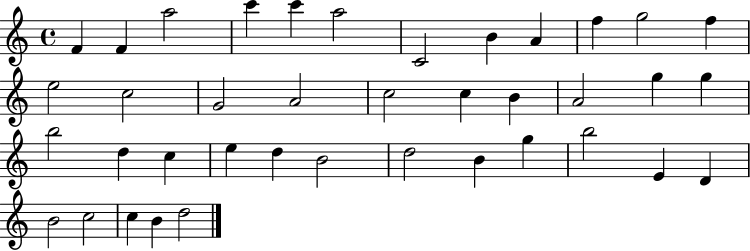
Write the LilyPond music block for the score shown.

{
  \clef treble
  \time 4/4
  \defaultTimeSignature
  \key c \major
  f'4 f'4 a''2 | c'''4 c'''4 a''2 | c'2 b'4 a'4 | f''4 g''2 f''4 | \break e''2 c''2 | g'2 a'2 | c''2 c''4 b'4 | a'2 g''4 g''4 | \break b''2 d''4 c''4 | e''4 d''4 b'2 | d''2 b'4 g''4 | b''2 e'4 d'4 | \break b'2 c''2 | c''4 b'4 d''2 | \bar "|."
}